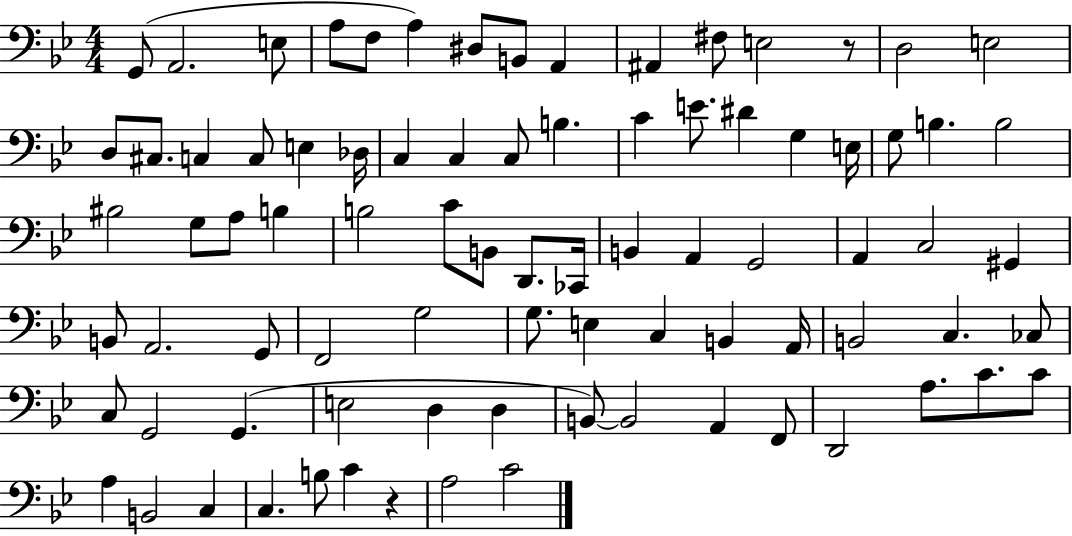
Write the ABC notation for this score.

X:1
T:
M:4/4
L:1/8
K:Bb clef=bass
(G,, A,,6 =E, | A, F, A,2) ^D, =B,, A,,2 | ^A,,2 ^F, =E,4 z | D,4 =E,4 |
D, ^C,3/2 =C,2 =C, =E,2 _D,/2 | C,2 C,2 C, =B,3 | C2 =E3/2 ^D2 G,2 =E,/2 | G, =B,3 =B,4 |
^B,4 G, A, =B,2 | =B,4 C =B,, D,,3/2 _C,,/2 | =B,,2 A,,2 G,,4 | A,,2 C,4 ^G,,2 |
=B,, A,,6 G,, | F,,4 G,4 | G,3/2 =E,2 C,2 =B,,2 A,,/2 | =B,,4 C,3 _C, |
C, G,,4 (G,,3 | =E,4 D,2 D,2 | =B,,-) =B,,4 A,,2 F,, | D,,4 A,3/2 C3/2 C |
A,2 =B,,4 C,2 | C,3 =B, C2 z2 | A,4 C4 |]